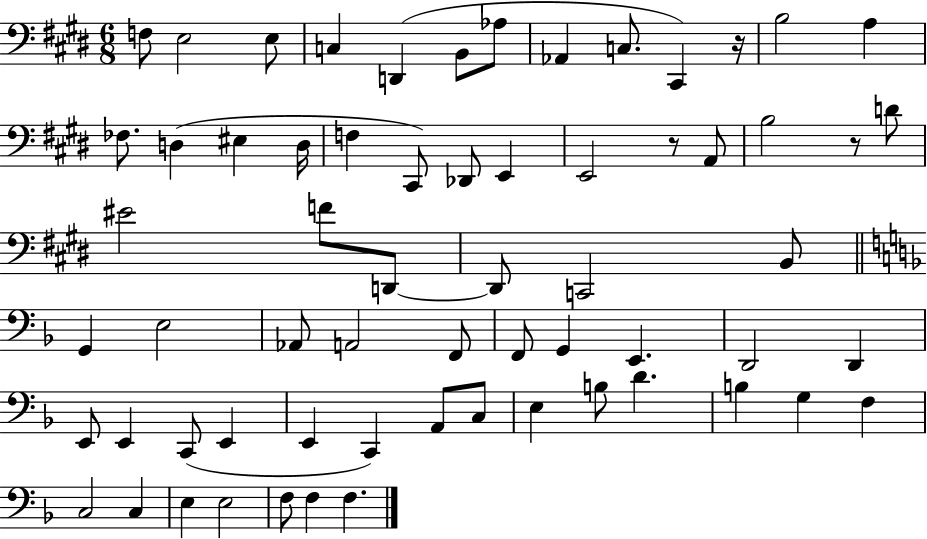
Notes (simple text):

F3/e E3/h E3/e C3/q D2/q B2/e Ab3/e Ab2/q C3/e. C#2/q R/s B3/h A3/q Fb3/e. D3/q E#3/q D3/s F3/q C#2/e Db2/e E2/q E2/h R/e A2/e B3/h R/e D4/e E#4/h F4/e D2/e D2/e C2/h B2/e G2/q E3/h Ab2/e A2/h F2/e F2/e G2/q E2/q. D2/h D2/q E2/e E2/q C2/e E2/q E2/q C2/q A2/e C3/e E3/q B3/e D4/q. B3/q G3/q F3/q C3/h C3/q E3/q E3/h F3/e F3/q F3/q.